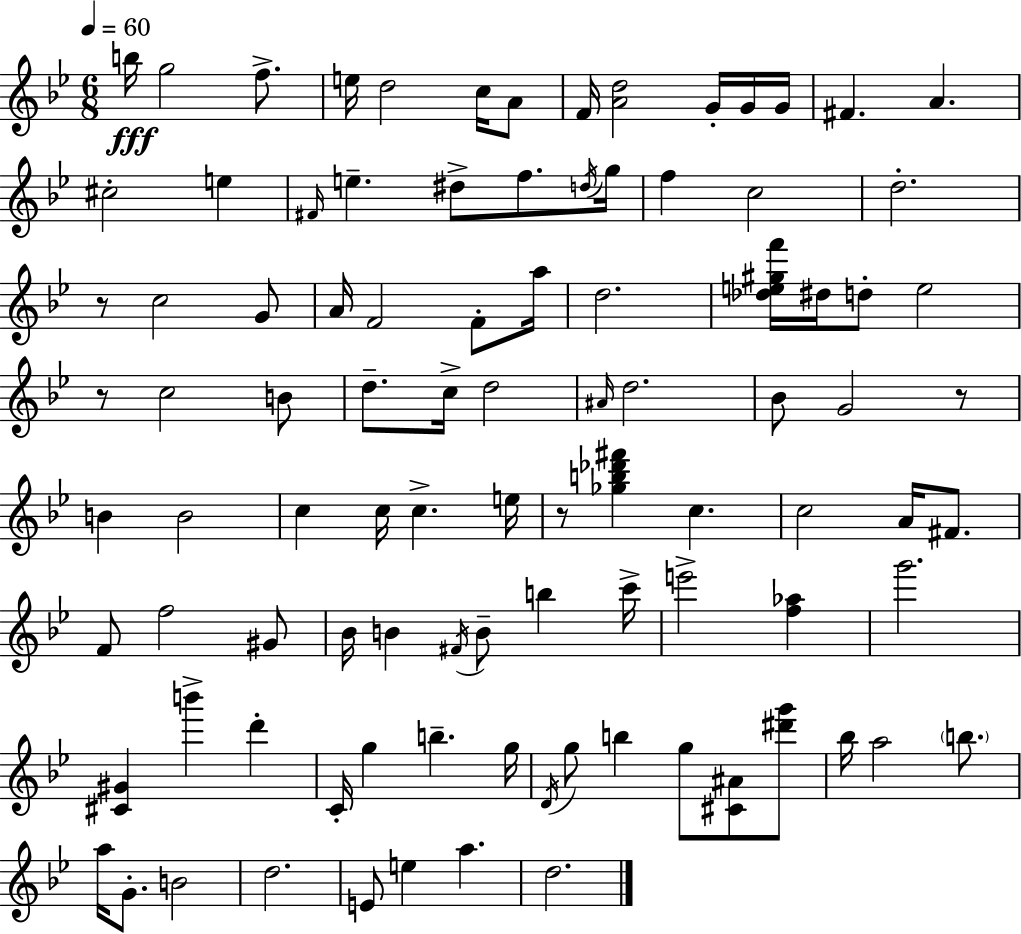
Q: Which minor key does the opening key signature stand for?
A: G minor